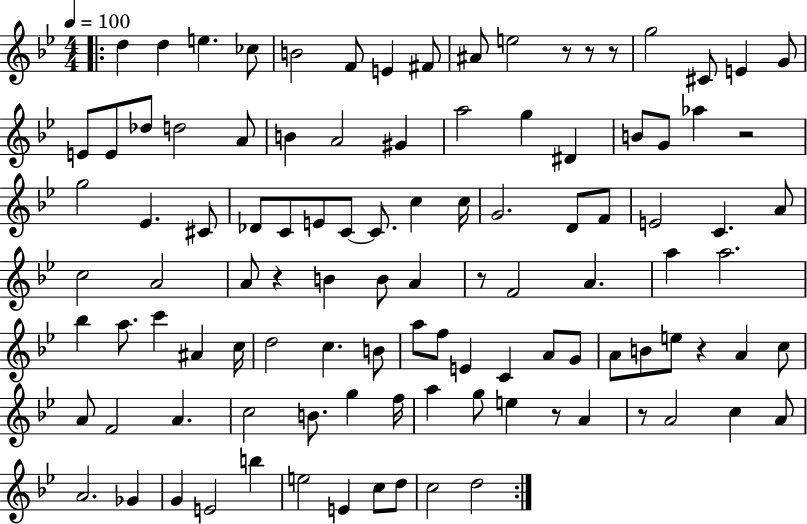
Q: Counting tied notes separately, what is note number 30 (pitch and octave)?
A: Eb4